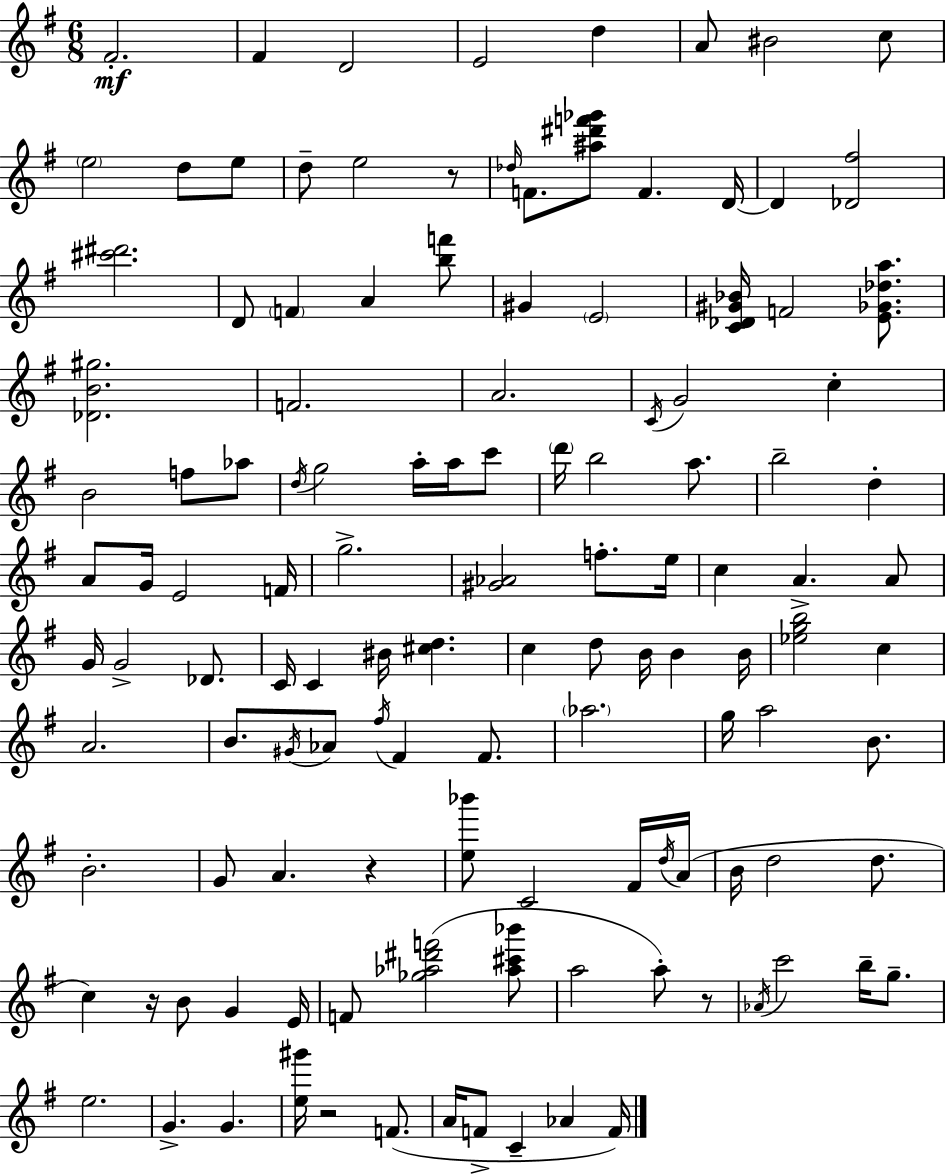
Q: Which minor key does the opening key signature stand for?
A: E minor